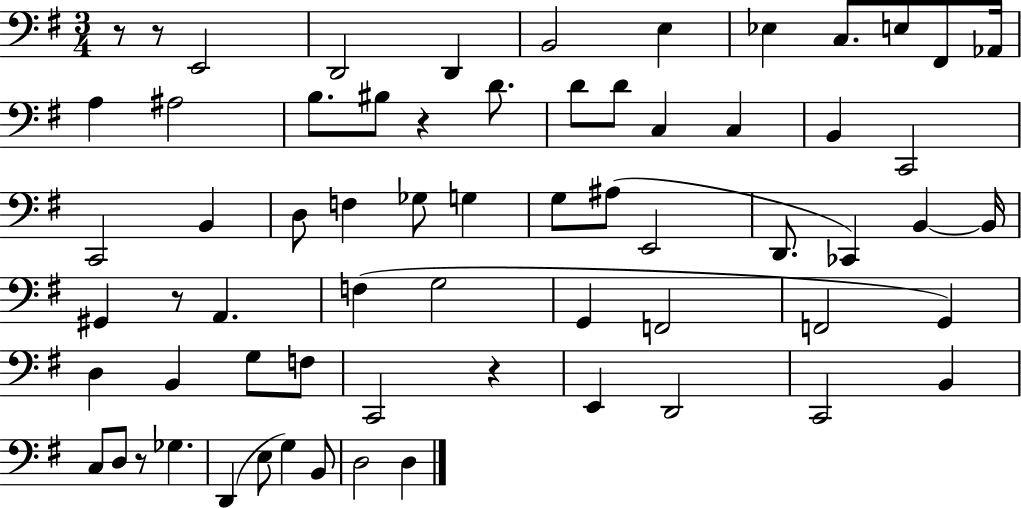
X:1
T:
M:3/4
L:1/8
K:G clef=bass
z z E,,4 | D,,4 D,,2 | B,,4 E,2 | _E,2 C,3/2 =E, F,, _A,,/2 |
A,2 ^A,4 | B,3/2 ^B, z2 D3/2 | D D C,2 C,2 | B,,2 C,,4 |
C,,4 B,,2 | D, =F,2 _G, =G,2 | G, (^A, E,,4 | D,,3/2 _C,,2) B,,2- B,,/2 |
^G,,2 z A,,3 | (=F,2 G,4 | G,,2 =F,,4 | =F,,4 G,,2) |
D,2 B,,2 G, =F, | C,,4 z2 | E,,2 D,,4 | C,,4 B,,2 |
C, D, z _G,3 | (D,,2 E, G,2) B,, | D,4 D,2 |]